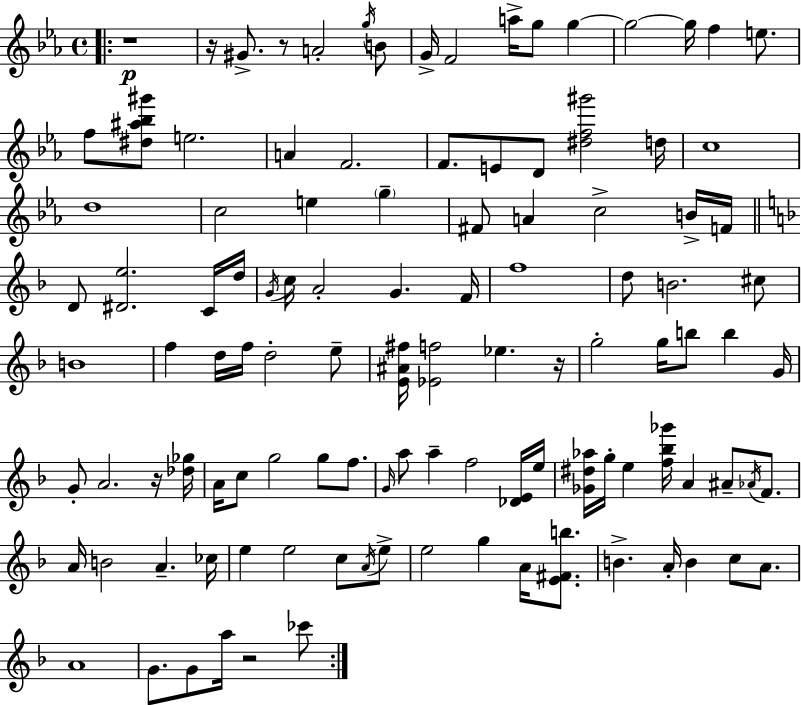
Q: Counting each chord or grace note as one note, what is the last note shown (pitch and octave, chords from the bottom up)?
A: Cb6